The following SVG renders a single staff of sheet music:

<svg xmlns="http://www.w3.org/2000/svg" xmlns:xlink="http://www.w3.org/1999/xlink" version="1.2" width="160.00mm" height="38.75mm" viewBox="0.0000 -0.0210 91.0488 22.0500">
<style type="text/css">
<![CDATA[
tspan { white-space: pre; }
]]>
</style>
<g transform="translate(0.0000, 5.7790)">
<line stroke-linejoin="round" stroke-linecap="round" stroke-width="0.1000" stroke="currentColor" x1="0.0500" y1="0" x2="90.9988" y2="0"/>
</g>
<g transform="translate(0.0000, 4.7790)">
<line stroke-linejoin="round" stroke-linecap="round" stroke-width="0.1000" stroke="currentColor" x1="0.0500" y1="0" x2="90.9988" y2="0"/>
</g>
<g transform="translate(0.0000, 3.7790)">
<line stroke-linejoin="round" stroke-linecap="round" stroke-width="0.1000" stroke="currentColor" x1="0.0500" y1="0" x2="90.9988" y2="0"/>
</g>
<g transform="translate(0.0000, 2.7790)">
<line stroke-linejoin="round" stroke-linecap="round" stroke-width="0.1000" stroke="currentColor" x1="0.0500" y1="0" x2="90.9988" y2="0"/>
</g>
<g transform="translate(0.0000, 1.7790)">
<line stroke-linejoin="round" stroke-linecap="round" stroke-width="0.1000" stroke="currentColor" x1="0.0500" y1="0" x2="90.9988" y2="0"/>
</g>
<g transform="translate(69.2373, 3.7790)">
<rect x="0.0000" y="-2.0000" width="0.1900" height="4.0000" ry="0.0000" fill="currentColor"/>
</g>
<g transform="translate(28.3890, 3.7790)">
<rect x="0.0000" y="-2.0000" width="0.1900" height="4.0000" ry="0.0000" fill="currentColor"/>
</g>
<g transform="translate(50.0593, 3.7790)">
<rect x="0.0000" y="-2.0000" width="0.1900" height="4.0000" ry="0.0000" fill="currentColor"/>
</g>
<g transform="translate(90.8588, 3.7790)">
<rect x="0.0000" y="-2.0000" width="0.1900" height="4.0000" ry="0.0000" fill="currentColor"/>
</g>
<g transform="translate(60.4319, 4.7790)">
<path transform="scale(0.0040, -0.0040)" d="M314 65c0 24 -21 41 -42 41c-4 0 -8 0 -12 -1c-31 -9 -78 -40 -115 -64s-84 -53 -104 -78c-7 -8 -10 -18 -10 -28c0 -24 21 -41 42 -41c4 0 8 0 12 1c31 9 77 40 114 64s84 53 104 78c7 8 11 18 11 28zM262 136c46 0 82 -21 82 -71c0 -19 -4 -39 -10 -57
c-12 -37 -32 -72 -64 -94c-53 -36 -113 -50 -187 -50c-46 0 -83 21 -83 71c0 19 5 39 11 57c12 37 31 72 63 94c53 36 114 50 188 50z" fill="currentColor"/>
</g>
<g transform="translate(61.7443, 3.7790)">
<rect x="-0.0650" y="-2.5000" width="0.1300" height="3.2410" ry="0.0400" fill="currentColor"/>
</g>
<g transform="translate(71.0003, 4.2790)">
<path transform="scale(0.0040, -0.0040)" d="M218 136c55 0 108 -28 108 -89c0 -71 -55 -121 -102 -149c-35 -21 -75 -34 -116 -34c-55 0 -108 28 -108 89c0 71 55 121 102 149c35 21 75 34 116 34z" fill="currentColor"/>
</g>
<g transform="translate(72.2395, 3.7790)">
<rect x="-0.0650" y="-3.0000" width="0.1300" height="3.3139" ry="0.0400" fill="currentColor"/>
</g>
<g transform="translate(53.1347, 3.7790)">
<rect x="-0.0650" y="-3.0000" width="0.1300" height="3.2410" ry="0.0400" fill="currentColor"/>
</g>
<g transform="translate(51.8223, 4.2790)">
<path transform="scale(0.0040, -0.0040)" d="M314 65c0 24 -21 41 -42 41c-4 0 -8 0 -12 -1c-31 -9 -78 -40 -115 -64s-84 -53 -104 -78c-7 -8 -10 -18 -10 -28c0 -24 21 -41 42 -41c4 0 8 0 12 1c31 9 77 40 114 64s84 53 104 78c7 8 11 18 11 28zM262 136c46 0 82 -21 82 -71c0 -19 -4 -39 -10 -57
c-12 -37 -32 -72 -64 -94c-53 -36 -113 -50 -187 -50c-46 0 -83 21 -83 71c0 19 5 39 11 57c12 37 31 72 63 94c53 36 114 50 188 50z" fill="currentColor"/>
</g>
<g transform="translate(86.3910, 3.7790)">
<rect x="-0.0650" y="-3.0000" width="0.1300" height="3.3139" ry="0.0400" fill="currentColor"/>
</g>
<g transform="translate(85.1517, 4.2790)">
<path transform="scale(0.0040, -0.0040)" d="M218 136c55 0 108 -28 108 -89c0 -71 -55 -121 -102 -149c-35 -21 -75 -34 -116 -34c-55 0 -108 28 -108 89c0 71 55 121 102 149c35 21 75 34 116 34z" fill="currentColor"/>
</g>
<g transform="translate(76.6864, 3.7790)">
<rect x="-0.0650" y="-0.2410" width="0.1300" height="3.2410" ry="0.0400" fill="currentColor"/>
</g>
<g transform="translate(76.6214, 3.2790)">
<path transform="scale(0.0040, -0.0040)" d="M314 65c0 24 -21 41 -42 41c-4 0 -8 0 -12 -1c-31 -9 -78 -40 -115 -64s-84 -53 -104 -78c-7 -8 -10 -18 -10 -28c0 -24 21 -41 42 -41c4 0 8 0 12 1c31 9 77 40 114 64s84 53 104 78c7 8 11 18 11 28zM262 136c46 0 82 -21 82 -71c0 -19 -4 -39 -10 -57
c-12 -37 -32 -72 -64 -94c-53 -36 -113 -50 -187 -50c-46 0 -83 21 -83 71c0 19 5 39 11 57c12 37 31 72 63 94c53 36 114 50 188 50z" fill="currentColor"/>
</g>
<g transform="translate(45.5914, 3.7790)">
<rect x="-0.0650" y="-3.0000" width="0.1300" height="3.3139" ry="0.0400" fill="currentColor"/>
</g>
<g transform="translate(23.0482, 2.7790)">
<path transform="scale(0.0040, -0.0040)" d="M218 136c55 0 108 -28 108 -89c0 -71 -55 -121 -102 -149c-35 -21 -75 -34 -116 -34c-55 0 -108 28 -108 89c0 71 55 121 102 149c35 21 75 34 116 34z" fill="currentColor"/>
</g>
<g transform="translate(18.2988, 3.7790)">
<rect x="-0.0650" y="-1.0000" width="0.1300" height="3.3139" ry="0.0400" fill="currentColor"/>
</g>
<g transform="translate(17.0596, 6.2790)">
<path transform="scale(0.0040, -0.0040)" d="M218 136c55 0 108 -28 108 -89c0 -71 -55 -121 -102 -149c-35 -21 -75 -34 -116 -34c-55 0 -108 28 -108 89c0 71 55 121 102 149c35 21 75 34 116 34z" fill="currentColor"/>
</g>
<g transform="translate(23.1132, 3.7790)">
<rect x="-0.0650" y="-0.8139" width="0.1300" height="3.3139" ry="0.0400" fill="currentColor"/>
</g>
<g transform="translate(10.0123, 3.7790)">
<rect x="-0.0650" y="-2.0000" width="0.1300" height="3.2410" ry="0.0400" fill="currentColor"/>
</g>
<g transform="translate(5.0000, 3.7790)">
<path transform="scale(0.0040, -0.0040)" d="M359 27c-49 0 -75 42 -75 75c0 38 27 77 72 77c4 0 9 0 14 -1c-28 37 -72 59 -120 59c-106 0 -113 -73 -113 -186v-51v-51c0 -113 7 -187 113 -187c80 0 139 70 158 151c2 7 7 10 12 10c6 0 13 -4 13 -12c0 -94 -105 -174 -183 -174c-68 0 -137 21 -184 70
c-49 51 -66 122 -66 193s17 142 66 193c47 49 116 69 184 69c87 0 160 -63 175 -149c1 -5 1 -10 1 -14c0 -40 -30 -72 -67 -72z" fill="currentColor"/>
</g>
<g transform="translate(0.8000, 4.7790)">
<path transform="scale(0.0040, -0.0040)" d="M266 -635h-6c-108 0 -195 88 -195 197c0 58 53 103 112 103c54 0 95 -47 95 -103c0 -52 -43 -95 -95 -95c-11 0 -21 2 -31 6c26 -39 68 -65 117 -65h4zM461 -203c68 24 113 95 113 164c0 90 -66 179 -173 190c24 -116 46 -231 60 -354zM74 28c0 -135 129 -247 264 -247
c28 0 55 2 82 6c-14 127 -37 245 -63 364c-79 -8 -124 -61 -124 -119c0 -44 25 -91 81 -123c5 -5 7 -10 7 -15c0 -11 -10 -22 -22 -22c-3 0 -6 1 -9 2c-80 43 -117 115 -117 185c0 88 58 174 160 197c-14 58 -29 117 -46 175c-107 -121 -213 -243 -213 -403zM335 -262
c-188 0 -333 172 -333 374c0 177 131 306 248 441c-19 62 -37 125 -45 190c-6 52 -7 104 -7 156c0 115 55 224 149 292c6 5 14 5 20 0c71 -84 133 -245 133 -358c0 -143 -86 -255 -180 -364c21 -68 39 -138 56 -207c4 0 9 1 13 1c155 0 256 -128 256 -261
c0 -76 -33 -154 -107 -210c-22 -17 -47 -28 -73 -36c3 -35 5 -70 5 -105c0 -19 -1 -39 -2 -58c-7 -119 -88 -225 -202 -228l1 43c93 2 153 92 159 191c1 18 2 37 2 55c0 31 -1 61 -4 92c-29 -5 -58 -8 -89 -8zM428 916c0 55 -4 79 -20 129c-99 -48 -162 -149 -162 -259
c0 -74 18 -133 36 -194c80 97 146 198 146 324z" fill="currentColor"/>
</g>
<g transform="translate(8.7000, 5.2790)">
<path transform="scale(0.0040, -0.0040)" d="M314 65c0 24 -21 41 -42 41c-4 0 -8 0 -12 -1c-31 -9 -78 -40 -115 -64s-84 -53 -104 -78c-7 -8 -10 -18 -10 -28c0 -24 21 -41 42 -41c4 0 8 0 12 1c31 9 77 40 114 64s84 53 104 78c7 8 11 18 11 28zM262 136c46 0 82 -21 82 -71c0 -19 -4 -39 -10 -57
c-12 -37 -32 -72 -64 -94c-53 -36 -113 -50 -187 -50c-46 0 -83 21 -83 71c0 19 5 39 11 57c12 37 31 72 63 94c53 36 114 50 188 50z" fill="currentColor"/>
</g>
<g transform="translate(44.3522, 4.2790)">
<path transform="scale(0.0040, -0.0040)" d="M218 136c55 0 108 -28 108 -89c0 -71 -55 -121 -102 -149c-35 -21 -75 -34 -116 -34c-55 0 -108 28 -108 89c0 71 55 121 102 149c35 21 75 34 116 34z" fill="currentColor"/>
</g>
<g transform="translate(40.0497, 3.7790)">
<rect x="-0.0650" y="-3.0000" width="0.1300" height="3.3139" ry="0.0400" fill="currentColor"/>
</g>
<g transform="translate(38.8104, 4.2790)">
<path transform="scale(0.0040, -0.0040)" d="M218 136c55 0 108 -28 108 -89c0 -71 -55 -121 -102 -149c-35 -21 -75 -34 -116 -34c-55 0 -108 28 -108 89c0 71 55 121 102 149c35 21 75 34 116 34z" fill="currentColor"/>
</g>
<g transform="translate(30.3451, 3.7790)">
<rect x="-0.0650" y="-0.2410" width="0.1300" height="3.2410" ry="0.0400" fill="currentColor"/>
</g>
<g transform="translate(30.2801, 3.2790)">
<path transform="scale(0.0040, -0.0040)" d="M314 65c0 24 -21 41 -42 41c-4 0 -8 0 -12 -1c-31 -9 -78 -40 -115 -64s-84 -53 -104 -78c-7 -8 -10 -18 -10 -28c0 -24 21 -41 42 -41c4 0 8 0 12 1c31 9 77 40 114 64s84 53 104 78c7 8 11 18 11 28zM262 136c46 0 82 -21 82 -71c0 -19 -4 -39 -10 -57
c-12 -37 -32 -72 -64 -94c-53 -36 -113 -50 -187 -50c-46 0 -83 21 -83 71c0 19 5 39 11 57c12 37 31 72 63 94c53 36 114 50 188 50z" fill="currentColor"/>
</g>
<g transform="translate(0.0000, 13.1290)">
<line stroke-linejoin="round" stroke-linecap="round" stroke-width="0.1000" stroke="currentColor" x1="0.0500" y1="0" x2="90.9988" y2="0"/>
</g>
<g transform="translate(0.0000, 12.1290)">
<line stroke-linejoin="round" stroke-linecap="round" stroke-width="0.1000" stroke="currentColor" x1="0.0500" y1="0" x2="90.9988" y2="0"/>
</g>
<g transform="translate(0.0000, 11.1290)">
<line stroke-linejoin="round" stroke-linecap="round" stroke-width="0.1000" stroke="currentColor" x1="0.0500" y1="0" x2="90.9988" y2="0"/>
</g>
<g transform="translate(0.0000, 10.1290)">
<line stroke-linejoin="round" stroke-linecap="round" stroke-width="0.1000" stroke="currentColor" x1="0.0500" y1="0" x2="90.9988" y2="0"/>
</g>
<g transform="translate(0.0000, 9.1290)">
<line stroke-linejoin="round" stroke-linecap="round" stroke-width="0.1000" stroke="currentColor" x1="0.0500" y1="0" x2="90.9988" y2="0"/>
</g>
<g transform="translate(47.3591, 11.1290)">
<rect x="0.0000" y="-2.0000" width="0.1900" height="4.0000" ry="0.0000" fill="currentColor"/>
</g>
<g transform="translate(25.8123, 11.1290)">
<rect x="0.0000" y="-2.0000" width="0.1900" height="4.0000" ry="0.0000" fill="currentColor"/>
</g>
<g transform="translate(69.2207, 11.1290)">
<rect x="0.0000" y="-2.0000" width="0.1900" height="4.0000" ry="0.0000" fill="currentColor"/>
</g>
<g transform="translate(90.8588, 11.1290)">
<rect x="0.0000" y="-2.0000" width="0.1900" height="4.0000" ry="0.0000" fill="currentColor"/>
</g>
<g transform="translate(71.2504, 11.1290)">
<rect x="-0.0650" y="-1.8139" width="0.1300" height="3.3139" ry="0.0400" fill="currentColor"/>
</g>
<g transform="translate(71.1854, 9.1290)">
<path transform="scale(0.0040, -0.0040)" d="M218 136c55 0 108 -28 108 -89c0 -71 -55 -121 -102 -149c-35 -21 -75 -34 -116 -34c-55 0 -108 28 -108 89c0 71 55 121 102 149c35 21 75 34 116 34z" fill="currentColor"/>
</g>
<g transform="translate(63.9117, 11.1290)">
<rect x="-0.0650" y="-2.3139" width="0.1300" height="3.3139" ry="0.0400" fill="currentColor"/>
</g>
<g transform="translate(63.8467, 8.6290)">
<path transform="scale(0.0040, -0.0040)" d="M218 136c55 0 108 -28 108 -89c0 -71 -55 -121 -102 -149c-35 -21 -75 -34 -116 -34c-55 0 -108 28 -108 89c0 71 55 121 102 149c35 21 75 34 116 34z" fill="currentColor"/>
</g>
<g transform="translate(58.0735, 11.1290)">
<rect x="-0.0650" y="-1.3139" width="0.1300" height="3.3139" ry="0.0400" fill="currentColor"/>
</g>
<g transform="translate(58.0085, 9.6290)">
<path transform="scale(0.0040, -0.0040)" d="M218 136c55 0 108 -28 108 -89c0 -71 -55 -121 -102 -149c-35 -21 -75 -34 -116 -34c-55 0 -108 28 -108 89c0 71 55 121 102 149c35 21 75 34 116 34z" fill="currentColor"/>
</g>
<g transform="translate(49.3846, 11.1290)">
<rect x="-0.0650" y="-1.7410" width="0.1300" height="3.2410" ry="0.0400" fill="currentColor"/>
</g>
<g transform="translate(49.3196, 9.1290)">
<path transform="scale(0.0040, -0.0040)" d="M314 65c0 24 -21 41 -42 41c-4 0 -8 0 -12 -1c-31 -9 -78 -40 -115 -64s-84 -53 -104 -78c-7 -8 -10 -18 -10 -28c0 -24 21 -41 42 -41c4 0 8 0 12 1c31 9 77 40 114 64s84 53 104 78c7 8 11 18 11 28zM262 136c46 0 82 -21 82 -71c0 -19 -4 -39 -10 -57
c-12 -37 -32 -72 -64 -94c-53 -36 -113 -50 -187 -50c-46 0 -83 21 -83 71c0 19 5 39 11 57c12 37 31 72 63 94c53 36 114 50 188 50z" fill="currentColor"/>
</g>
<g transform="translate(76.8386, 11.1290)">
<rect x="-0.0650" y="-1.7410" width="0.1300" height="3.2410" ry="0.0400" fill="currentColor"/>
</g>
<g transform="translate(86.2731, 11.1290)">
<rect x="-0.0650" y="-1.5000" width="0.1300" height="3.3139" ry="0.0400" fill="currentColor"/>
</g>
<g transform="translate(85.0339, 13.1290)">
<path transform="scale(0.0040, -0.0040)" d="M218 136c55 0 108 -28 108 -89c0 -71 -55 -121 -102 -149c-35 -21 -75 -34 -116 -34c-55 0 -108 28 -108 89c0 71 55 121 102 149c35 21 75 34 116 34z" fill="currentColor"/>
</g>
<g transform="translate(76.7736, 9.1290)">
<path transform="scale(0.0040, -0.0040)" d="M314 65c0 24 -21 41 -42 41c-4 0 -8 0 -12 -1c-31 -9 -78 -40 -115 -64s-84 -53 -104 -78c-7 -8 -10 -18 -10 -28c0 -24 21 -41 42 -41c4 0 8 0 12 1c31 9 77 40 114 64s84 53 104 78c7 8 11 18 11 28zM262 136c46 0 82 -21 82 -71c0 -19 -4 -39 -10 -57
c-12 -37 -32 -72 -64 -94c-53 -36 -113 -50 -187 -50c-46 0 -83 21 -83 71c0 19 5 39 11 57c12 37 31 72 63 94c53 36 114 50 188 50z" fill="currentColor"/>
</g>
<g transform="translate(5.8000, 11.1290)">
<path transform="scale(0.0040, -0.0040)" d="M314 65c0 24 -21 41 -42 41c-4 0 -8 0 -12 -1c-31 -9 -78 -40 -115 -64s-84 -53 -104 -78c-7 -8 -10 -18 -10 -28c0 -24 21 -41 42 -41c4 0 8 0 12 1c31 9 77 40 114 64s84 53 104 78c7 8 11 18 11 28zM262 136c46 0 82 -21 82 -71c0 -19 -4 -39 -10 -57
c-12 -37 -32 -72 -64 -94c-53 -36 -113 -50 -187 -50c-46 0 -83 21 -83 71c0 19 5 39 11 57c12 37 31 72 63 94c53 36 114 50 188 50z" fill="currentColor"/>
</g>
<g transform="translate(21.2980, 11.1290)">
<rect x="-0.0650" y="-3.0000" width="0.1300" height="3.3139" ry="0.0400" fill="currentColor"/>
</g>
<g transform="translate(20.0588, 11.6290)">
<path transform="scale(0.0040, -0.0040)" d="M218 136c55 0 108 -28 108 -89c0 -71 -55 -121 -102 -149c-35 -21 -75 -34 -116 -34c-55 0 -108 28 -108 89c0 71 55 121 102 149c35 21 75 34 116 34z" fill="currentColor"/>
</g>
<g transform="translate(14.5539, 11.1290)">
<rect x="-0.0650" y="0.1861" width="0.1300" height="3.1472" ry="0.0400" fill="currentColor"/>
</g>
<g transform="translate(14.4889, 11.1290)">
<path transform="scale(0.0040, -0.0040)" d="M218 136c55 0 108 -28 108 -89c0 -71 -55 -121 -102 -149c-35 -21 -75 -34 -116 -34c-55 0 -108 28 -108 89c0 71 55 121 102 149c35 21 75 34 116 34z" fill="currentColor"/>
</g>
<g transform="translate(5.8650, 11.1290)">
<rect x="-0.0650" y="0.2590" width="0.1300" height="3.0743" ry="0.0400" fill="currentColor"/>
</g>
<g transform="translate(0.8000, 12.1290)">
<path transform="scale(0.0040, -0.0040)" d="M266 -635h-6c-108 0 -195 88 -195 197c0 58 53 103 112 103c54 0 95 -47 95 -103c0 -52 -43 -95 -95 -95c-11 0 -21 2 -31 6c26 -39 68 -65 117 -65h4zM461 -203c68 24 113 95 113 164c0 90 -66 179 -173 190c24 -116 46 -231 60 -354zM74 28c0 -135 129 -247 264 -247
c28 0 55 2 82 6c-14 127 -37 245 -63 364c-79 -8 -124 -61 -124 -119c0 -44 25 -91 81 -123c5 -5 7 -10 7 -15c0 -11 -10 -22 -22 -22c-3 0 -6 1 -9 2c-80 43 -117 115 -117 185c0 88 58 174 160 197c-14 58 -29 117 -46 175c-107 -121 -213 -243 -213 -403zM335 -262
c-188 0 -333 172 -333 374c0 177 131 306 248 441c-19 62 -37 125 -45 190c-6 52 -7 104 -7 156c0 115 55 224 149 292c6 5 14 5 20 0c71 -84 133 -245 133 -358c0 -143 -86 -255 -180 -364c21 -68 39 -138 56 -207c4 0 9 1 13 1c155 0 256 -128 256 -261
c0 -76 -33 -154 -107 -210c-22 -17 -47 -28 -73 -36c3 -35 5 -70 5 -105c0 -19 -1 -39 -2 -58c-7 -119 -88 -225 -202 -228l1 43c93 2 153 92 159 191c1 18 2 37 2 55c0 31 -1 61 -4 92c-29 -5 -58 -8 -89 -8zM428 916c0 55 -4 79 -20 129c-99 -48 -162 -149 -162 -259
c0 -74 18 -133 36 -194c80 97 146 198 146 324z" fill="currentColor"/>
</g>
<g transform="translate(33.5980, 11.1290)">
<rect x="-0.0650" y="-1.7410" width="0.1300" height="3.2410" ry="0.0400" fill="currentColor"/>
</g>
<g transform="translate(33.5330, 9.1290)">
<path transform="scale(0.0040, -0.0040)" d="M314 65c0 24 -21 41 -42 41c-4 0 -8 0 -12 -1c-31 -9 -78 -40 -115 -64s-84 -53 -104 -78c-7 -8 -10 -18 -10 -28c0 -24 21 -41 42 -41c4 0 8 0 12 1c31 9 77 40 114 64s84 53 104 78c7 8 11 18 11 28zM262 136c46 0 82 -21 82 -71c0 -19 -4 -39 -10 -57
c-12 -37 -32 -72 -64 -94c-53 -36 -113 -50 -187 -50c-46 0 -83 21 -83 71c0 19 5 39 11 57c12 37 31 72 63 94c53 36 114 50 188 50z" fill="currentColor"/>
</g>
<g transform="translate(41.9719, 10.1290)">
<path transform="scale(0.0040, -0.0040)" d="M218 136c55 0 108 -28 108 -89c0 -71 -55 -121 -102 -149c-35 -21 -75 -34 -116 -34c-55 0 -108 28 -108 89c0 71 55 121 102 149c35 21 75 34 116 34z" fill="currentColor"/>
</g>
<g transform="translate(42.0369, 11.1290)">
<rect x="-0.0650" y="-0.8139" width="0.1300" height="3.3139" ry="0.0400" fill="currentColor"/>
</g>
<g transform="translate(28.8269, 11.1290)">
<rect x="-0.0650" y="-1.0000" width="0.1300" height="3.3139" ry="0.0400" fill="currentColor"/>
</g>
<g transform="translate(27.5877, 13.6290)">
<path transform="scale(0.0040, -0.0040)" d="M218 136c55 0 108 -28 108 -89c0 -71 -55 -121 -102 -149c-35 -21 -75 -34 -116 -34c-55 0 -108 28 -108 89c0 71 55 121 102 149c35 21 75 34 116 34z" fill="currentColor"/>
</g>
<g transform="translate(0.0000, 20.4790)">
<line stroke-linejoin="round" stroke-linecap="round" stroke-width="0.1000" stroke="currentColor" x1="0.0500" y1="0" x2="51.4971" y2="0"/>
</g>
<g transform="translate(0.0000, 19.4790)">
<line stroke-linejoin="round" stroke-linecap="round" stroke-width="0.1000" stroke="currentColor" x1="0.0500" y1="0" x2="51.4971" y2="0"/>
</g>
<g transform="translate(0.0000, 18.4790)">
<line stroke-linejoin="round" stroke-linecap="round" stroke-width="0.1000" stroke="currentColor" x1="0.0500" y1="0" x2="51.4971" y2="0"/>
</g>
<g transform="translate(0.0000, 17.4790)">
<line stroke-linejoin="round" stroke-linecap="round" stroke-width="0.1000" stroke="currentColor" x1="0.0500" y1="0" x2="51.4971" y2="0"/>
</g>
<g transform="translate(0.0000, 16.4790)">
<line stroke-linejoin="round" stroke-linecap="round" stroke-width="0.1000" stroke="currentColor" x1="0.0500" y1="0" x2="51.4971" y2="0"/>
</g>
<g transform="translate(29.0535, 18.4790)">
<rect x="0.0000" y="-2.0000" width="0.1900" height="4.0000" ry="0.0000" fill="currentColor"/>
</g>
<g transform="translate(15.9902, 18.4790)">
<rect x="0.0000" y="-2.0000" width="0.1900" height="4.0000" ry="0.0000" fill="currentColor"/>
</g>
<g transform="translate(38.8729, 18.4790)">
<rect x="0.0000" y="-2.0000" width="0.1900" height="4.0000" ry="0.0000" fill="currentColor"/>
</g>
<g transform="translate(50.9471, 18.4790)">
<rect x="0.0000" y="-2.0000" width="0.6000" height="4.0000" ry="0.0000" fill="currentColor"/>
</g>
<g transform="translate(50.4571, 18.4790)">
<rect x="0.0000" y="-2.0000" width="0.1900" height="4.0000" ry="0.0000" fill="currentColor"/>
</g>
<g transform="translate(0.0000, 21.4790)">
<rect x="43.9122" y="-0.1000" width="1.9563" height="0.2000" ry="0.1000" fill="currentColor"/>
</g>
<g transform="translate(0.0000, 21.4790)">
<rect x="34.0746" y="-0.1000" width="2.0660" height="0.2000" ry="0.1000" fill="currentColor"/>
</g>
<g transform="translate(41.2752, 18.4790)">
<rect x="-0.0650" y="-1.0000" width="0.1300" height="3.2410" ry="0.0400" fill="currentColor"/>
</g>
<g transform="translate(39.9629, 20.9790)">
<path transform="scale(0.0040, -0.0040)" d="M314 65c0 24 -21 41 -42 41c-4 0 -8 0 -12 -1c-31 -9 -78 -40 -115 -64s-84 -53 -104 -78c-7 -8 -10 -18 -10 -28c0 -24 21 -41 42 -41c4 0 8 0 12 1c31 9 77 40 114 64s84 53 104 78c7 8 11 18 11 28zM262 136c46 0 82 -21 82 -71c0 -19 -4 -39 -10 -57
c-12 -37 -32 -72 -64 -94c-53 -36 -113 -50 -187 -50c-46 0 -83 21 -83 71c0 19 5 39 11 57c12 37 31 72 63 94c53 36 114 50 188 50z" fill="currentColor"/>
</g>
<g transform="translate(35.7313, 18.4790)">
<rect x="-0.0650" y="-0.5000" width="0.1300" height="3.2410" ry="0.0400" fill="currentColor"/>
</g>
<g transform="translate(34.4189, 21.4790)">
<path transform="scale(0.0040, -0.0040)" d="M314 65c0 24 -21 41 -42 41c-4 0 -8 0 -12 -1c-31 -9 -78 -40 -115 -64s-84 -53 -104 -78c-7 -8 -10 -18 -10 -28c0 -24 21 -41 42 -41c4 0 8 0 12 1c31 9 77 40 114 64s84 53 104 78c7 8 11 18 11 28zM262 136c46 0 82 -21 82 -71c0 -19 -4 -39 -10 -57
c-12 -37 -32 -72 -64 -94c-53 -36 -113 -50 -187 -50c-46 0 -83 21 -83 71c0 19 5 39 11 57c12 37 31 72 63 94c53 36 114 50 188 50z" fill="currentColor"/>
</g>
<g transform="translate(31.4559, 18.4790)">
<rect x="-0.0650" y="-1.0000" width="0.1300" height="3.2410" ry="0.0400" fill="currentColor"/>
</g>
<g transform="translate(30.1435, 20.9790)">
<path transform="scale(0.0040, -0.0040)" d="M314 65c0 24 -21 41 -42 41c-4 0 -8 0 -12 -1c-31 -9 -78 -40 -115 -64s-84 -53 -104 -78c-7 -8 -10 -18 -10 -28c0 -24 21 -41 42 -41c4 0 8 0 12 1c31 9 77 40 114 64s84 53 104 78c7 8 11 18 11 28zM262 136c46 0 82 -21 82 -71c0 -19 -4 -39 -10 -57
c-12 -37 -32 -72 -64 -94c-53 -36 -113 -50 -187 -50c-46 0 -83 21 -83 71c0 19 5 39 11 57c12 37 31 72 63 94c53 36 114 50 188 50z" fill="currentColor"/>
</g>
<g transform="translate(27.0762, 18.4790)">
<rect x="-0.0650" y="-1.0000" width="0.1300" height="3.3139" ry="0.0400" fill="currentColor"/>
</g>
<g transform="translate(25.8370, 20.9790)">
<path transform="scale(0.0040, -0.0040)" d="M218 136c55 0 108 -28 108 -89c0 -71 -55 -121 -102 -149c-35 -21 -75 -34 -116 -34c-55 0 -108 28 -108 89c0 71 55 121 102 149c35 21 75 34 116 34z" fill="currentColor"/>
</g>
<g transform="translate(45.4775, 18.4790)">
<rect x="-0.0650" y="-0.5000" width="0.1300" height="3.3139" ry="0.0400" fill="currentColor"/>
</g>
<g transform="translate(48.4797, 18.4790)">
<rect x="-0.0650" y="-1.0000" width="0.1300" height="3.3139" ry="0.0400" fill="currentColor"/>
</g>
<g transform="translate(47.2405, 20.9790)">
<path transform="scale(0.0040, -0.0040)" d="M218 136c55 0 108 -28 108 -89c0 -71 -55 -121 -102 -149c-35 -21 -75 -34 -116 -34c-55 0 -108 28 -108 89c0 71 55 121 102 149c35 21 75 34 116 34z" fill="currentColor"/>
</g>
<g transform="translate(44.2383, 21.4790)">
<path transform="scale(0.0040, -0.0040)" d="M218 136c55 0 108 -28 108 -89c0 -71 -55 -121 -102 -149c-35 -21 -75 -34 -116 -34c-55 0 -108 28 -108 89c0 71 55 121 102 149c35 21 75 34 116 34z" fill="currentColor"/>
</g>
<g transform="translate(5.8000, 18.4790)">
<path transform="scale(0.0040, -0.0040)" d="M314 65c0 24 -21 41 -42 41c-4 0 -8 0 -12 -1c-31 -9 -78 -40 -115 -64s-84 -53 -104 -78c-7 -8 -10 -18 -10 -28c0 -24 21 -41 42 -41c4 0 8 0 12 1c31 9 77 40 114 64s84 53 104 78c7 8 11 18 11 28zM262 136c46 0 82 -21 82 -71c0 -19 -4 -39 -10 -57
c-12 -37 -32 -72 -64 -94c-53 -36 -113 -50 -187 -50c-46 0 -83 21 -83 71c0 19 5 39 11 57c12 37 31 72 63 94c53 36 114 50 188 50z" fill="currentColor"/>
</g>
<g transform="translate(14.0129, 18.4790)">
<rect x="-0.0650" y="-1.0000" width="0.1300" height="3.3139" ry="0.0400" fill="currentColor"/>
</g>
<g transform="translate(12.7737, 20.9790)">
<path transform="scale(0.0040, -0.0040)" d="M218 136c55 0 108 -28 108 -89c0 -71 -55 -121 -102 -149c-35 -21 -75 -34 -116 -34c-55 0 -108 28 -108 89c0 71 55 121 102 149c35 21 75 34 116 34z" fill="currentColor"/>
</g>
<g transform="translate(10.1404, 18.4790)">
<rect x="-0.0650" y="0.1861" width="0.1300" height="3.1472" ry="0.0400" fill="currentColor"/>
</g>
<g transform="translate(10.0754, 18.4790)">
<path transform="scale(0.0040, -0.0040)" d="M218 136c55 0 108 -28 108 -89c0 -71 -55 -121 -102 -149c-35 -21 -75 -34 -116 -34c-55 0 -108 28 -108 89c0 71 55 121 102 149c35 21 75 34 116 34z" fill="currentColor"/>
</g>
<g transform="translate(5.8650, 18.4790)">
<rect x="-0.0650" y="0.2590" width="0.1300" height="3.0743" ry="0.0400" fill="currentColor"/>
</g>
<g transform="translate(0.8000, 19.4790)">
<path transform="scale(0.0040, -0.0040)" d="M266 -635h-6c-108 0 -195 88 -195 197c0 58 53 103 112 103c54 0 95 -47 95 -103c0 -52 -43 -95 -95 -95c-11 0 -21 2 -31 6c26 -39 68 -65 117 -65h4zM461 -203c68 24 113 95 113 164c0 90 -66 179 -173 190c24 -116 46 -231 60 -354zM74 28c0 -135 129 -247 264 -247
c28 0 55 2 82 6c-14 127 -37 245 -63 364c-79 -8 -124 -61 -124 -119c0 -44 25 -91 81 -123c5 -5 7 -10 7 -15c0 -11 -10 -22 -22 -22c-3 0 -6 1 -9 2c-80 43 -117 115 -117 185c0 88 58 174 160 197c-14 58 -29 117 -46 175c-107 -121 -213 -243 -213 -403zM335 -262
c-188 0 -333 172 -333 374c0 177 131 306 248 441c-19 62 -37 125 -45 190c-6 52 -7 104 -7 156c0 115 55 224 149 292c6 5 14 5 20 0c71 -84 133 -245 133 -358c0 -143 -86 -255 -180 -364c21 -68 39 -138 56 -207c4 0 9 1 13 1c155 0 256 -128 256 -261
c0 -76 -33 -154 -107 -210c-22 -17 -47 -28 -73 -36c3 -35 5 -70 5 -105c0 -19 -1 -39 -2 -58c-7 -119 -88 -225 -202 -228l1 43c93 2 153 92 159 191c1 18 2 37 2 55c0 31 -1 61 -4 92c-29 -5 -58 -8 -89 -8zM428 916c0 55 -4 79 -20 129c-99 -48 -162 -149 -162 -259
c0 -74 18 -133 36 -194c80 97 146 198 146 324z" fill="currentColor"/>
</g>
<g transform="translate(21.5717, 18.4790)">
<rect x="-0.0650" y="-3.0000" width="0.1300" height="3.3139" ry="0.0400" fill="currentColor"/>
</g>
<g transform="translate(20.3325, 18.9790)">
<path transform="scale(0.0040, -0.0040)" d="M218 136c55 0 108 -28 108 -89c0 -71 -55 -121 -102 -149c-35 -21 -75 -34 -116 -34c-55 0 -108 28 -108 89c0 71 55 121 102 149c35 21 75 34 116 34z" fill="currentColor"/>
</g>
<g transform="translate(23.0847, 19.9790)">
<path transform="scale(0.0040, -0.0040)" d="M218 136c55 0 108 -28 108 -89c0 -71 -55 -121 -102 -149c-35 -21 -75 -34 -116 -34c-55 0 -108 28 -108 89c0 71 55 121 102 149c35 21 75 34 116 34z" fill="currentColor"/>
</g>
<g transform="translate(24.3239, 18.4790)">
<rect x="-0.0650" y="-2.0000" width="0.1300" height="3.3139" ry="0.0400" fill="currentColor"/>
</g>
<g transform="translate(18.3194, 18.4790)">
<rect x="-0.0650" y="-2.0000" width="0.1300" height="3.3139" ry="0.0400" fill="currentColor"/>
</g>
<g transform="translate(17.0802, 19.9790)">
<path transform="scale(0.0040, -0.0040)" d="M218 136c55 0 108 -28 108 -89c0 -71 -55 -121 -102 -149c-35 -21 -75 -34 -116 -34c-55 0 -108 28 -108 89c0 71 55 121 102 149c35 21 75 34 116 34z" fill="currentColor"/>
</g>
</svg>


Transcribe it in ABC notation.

X:1
T:
M:C
L:1/8
K:C
F4 D2 d2 | c4 A2 A2 | A4 G4 | A2 c4 A2 |
B4 B2 A2 | D2 f4 d2 | f4 e2 g2 | f2 f4 E2 |
B4 B2 D2 | F2 A2 F2 D2 | D4 C4 | D4 C2 D2 |]